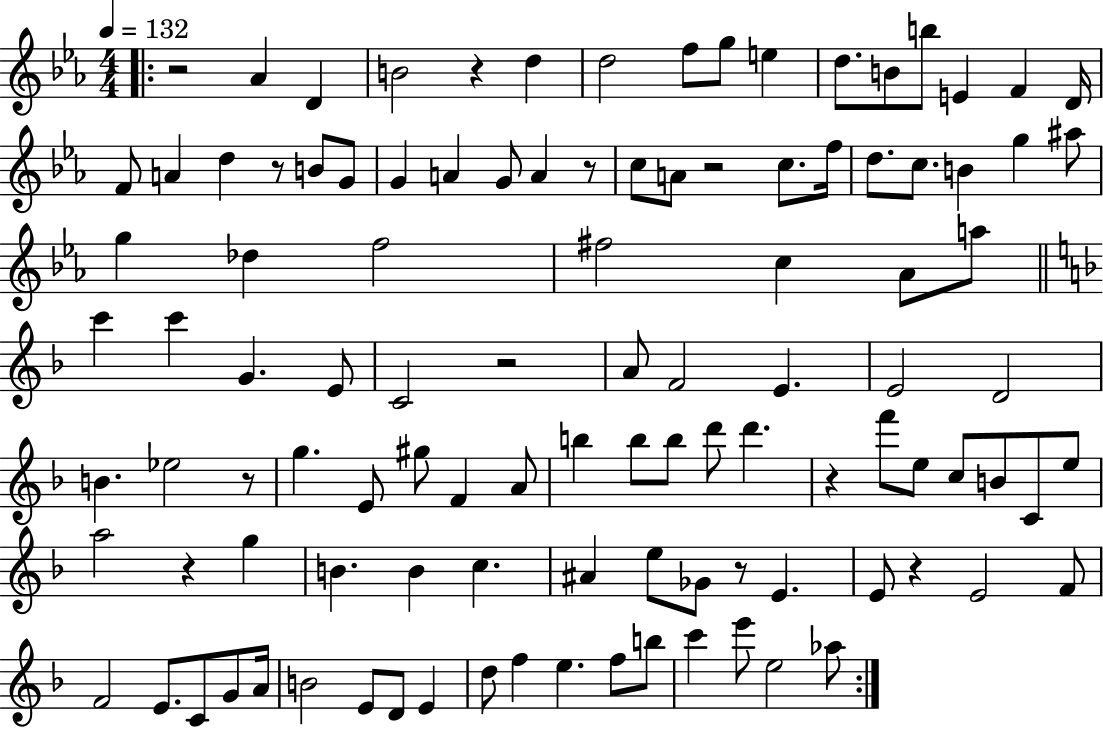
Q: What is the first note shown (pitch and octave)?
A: Ab4